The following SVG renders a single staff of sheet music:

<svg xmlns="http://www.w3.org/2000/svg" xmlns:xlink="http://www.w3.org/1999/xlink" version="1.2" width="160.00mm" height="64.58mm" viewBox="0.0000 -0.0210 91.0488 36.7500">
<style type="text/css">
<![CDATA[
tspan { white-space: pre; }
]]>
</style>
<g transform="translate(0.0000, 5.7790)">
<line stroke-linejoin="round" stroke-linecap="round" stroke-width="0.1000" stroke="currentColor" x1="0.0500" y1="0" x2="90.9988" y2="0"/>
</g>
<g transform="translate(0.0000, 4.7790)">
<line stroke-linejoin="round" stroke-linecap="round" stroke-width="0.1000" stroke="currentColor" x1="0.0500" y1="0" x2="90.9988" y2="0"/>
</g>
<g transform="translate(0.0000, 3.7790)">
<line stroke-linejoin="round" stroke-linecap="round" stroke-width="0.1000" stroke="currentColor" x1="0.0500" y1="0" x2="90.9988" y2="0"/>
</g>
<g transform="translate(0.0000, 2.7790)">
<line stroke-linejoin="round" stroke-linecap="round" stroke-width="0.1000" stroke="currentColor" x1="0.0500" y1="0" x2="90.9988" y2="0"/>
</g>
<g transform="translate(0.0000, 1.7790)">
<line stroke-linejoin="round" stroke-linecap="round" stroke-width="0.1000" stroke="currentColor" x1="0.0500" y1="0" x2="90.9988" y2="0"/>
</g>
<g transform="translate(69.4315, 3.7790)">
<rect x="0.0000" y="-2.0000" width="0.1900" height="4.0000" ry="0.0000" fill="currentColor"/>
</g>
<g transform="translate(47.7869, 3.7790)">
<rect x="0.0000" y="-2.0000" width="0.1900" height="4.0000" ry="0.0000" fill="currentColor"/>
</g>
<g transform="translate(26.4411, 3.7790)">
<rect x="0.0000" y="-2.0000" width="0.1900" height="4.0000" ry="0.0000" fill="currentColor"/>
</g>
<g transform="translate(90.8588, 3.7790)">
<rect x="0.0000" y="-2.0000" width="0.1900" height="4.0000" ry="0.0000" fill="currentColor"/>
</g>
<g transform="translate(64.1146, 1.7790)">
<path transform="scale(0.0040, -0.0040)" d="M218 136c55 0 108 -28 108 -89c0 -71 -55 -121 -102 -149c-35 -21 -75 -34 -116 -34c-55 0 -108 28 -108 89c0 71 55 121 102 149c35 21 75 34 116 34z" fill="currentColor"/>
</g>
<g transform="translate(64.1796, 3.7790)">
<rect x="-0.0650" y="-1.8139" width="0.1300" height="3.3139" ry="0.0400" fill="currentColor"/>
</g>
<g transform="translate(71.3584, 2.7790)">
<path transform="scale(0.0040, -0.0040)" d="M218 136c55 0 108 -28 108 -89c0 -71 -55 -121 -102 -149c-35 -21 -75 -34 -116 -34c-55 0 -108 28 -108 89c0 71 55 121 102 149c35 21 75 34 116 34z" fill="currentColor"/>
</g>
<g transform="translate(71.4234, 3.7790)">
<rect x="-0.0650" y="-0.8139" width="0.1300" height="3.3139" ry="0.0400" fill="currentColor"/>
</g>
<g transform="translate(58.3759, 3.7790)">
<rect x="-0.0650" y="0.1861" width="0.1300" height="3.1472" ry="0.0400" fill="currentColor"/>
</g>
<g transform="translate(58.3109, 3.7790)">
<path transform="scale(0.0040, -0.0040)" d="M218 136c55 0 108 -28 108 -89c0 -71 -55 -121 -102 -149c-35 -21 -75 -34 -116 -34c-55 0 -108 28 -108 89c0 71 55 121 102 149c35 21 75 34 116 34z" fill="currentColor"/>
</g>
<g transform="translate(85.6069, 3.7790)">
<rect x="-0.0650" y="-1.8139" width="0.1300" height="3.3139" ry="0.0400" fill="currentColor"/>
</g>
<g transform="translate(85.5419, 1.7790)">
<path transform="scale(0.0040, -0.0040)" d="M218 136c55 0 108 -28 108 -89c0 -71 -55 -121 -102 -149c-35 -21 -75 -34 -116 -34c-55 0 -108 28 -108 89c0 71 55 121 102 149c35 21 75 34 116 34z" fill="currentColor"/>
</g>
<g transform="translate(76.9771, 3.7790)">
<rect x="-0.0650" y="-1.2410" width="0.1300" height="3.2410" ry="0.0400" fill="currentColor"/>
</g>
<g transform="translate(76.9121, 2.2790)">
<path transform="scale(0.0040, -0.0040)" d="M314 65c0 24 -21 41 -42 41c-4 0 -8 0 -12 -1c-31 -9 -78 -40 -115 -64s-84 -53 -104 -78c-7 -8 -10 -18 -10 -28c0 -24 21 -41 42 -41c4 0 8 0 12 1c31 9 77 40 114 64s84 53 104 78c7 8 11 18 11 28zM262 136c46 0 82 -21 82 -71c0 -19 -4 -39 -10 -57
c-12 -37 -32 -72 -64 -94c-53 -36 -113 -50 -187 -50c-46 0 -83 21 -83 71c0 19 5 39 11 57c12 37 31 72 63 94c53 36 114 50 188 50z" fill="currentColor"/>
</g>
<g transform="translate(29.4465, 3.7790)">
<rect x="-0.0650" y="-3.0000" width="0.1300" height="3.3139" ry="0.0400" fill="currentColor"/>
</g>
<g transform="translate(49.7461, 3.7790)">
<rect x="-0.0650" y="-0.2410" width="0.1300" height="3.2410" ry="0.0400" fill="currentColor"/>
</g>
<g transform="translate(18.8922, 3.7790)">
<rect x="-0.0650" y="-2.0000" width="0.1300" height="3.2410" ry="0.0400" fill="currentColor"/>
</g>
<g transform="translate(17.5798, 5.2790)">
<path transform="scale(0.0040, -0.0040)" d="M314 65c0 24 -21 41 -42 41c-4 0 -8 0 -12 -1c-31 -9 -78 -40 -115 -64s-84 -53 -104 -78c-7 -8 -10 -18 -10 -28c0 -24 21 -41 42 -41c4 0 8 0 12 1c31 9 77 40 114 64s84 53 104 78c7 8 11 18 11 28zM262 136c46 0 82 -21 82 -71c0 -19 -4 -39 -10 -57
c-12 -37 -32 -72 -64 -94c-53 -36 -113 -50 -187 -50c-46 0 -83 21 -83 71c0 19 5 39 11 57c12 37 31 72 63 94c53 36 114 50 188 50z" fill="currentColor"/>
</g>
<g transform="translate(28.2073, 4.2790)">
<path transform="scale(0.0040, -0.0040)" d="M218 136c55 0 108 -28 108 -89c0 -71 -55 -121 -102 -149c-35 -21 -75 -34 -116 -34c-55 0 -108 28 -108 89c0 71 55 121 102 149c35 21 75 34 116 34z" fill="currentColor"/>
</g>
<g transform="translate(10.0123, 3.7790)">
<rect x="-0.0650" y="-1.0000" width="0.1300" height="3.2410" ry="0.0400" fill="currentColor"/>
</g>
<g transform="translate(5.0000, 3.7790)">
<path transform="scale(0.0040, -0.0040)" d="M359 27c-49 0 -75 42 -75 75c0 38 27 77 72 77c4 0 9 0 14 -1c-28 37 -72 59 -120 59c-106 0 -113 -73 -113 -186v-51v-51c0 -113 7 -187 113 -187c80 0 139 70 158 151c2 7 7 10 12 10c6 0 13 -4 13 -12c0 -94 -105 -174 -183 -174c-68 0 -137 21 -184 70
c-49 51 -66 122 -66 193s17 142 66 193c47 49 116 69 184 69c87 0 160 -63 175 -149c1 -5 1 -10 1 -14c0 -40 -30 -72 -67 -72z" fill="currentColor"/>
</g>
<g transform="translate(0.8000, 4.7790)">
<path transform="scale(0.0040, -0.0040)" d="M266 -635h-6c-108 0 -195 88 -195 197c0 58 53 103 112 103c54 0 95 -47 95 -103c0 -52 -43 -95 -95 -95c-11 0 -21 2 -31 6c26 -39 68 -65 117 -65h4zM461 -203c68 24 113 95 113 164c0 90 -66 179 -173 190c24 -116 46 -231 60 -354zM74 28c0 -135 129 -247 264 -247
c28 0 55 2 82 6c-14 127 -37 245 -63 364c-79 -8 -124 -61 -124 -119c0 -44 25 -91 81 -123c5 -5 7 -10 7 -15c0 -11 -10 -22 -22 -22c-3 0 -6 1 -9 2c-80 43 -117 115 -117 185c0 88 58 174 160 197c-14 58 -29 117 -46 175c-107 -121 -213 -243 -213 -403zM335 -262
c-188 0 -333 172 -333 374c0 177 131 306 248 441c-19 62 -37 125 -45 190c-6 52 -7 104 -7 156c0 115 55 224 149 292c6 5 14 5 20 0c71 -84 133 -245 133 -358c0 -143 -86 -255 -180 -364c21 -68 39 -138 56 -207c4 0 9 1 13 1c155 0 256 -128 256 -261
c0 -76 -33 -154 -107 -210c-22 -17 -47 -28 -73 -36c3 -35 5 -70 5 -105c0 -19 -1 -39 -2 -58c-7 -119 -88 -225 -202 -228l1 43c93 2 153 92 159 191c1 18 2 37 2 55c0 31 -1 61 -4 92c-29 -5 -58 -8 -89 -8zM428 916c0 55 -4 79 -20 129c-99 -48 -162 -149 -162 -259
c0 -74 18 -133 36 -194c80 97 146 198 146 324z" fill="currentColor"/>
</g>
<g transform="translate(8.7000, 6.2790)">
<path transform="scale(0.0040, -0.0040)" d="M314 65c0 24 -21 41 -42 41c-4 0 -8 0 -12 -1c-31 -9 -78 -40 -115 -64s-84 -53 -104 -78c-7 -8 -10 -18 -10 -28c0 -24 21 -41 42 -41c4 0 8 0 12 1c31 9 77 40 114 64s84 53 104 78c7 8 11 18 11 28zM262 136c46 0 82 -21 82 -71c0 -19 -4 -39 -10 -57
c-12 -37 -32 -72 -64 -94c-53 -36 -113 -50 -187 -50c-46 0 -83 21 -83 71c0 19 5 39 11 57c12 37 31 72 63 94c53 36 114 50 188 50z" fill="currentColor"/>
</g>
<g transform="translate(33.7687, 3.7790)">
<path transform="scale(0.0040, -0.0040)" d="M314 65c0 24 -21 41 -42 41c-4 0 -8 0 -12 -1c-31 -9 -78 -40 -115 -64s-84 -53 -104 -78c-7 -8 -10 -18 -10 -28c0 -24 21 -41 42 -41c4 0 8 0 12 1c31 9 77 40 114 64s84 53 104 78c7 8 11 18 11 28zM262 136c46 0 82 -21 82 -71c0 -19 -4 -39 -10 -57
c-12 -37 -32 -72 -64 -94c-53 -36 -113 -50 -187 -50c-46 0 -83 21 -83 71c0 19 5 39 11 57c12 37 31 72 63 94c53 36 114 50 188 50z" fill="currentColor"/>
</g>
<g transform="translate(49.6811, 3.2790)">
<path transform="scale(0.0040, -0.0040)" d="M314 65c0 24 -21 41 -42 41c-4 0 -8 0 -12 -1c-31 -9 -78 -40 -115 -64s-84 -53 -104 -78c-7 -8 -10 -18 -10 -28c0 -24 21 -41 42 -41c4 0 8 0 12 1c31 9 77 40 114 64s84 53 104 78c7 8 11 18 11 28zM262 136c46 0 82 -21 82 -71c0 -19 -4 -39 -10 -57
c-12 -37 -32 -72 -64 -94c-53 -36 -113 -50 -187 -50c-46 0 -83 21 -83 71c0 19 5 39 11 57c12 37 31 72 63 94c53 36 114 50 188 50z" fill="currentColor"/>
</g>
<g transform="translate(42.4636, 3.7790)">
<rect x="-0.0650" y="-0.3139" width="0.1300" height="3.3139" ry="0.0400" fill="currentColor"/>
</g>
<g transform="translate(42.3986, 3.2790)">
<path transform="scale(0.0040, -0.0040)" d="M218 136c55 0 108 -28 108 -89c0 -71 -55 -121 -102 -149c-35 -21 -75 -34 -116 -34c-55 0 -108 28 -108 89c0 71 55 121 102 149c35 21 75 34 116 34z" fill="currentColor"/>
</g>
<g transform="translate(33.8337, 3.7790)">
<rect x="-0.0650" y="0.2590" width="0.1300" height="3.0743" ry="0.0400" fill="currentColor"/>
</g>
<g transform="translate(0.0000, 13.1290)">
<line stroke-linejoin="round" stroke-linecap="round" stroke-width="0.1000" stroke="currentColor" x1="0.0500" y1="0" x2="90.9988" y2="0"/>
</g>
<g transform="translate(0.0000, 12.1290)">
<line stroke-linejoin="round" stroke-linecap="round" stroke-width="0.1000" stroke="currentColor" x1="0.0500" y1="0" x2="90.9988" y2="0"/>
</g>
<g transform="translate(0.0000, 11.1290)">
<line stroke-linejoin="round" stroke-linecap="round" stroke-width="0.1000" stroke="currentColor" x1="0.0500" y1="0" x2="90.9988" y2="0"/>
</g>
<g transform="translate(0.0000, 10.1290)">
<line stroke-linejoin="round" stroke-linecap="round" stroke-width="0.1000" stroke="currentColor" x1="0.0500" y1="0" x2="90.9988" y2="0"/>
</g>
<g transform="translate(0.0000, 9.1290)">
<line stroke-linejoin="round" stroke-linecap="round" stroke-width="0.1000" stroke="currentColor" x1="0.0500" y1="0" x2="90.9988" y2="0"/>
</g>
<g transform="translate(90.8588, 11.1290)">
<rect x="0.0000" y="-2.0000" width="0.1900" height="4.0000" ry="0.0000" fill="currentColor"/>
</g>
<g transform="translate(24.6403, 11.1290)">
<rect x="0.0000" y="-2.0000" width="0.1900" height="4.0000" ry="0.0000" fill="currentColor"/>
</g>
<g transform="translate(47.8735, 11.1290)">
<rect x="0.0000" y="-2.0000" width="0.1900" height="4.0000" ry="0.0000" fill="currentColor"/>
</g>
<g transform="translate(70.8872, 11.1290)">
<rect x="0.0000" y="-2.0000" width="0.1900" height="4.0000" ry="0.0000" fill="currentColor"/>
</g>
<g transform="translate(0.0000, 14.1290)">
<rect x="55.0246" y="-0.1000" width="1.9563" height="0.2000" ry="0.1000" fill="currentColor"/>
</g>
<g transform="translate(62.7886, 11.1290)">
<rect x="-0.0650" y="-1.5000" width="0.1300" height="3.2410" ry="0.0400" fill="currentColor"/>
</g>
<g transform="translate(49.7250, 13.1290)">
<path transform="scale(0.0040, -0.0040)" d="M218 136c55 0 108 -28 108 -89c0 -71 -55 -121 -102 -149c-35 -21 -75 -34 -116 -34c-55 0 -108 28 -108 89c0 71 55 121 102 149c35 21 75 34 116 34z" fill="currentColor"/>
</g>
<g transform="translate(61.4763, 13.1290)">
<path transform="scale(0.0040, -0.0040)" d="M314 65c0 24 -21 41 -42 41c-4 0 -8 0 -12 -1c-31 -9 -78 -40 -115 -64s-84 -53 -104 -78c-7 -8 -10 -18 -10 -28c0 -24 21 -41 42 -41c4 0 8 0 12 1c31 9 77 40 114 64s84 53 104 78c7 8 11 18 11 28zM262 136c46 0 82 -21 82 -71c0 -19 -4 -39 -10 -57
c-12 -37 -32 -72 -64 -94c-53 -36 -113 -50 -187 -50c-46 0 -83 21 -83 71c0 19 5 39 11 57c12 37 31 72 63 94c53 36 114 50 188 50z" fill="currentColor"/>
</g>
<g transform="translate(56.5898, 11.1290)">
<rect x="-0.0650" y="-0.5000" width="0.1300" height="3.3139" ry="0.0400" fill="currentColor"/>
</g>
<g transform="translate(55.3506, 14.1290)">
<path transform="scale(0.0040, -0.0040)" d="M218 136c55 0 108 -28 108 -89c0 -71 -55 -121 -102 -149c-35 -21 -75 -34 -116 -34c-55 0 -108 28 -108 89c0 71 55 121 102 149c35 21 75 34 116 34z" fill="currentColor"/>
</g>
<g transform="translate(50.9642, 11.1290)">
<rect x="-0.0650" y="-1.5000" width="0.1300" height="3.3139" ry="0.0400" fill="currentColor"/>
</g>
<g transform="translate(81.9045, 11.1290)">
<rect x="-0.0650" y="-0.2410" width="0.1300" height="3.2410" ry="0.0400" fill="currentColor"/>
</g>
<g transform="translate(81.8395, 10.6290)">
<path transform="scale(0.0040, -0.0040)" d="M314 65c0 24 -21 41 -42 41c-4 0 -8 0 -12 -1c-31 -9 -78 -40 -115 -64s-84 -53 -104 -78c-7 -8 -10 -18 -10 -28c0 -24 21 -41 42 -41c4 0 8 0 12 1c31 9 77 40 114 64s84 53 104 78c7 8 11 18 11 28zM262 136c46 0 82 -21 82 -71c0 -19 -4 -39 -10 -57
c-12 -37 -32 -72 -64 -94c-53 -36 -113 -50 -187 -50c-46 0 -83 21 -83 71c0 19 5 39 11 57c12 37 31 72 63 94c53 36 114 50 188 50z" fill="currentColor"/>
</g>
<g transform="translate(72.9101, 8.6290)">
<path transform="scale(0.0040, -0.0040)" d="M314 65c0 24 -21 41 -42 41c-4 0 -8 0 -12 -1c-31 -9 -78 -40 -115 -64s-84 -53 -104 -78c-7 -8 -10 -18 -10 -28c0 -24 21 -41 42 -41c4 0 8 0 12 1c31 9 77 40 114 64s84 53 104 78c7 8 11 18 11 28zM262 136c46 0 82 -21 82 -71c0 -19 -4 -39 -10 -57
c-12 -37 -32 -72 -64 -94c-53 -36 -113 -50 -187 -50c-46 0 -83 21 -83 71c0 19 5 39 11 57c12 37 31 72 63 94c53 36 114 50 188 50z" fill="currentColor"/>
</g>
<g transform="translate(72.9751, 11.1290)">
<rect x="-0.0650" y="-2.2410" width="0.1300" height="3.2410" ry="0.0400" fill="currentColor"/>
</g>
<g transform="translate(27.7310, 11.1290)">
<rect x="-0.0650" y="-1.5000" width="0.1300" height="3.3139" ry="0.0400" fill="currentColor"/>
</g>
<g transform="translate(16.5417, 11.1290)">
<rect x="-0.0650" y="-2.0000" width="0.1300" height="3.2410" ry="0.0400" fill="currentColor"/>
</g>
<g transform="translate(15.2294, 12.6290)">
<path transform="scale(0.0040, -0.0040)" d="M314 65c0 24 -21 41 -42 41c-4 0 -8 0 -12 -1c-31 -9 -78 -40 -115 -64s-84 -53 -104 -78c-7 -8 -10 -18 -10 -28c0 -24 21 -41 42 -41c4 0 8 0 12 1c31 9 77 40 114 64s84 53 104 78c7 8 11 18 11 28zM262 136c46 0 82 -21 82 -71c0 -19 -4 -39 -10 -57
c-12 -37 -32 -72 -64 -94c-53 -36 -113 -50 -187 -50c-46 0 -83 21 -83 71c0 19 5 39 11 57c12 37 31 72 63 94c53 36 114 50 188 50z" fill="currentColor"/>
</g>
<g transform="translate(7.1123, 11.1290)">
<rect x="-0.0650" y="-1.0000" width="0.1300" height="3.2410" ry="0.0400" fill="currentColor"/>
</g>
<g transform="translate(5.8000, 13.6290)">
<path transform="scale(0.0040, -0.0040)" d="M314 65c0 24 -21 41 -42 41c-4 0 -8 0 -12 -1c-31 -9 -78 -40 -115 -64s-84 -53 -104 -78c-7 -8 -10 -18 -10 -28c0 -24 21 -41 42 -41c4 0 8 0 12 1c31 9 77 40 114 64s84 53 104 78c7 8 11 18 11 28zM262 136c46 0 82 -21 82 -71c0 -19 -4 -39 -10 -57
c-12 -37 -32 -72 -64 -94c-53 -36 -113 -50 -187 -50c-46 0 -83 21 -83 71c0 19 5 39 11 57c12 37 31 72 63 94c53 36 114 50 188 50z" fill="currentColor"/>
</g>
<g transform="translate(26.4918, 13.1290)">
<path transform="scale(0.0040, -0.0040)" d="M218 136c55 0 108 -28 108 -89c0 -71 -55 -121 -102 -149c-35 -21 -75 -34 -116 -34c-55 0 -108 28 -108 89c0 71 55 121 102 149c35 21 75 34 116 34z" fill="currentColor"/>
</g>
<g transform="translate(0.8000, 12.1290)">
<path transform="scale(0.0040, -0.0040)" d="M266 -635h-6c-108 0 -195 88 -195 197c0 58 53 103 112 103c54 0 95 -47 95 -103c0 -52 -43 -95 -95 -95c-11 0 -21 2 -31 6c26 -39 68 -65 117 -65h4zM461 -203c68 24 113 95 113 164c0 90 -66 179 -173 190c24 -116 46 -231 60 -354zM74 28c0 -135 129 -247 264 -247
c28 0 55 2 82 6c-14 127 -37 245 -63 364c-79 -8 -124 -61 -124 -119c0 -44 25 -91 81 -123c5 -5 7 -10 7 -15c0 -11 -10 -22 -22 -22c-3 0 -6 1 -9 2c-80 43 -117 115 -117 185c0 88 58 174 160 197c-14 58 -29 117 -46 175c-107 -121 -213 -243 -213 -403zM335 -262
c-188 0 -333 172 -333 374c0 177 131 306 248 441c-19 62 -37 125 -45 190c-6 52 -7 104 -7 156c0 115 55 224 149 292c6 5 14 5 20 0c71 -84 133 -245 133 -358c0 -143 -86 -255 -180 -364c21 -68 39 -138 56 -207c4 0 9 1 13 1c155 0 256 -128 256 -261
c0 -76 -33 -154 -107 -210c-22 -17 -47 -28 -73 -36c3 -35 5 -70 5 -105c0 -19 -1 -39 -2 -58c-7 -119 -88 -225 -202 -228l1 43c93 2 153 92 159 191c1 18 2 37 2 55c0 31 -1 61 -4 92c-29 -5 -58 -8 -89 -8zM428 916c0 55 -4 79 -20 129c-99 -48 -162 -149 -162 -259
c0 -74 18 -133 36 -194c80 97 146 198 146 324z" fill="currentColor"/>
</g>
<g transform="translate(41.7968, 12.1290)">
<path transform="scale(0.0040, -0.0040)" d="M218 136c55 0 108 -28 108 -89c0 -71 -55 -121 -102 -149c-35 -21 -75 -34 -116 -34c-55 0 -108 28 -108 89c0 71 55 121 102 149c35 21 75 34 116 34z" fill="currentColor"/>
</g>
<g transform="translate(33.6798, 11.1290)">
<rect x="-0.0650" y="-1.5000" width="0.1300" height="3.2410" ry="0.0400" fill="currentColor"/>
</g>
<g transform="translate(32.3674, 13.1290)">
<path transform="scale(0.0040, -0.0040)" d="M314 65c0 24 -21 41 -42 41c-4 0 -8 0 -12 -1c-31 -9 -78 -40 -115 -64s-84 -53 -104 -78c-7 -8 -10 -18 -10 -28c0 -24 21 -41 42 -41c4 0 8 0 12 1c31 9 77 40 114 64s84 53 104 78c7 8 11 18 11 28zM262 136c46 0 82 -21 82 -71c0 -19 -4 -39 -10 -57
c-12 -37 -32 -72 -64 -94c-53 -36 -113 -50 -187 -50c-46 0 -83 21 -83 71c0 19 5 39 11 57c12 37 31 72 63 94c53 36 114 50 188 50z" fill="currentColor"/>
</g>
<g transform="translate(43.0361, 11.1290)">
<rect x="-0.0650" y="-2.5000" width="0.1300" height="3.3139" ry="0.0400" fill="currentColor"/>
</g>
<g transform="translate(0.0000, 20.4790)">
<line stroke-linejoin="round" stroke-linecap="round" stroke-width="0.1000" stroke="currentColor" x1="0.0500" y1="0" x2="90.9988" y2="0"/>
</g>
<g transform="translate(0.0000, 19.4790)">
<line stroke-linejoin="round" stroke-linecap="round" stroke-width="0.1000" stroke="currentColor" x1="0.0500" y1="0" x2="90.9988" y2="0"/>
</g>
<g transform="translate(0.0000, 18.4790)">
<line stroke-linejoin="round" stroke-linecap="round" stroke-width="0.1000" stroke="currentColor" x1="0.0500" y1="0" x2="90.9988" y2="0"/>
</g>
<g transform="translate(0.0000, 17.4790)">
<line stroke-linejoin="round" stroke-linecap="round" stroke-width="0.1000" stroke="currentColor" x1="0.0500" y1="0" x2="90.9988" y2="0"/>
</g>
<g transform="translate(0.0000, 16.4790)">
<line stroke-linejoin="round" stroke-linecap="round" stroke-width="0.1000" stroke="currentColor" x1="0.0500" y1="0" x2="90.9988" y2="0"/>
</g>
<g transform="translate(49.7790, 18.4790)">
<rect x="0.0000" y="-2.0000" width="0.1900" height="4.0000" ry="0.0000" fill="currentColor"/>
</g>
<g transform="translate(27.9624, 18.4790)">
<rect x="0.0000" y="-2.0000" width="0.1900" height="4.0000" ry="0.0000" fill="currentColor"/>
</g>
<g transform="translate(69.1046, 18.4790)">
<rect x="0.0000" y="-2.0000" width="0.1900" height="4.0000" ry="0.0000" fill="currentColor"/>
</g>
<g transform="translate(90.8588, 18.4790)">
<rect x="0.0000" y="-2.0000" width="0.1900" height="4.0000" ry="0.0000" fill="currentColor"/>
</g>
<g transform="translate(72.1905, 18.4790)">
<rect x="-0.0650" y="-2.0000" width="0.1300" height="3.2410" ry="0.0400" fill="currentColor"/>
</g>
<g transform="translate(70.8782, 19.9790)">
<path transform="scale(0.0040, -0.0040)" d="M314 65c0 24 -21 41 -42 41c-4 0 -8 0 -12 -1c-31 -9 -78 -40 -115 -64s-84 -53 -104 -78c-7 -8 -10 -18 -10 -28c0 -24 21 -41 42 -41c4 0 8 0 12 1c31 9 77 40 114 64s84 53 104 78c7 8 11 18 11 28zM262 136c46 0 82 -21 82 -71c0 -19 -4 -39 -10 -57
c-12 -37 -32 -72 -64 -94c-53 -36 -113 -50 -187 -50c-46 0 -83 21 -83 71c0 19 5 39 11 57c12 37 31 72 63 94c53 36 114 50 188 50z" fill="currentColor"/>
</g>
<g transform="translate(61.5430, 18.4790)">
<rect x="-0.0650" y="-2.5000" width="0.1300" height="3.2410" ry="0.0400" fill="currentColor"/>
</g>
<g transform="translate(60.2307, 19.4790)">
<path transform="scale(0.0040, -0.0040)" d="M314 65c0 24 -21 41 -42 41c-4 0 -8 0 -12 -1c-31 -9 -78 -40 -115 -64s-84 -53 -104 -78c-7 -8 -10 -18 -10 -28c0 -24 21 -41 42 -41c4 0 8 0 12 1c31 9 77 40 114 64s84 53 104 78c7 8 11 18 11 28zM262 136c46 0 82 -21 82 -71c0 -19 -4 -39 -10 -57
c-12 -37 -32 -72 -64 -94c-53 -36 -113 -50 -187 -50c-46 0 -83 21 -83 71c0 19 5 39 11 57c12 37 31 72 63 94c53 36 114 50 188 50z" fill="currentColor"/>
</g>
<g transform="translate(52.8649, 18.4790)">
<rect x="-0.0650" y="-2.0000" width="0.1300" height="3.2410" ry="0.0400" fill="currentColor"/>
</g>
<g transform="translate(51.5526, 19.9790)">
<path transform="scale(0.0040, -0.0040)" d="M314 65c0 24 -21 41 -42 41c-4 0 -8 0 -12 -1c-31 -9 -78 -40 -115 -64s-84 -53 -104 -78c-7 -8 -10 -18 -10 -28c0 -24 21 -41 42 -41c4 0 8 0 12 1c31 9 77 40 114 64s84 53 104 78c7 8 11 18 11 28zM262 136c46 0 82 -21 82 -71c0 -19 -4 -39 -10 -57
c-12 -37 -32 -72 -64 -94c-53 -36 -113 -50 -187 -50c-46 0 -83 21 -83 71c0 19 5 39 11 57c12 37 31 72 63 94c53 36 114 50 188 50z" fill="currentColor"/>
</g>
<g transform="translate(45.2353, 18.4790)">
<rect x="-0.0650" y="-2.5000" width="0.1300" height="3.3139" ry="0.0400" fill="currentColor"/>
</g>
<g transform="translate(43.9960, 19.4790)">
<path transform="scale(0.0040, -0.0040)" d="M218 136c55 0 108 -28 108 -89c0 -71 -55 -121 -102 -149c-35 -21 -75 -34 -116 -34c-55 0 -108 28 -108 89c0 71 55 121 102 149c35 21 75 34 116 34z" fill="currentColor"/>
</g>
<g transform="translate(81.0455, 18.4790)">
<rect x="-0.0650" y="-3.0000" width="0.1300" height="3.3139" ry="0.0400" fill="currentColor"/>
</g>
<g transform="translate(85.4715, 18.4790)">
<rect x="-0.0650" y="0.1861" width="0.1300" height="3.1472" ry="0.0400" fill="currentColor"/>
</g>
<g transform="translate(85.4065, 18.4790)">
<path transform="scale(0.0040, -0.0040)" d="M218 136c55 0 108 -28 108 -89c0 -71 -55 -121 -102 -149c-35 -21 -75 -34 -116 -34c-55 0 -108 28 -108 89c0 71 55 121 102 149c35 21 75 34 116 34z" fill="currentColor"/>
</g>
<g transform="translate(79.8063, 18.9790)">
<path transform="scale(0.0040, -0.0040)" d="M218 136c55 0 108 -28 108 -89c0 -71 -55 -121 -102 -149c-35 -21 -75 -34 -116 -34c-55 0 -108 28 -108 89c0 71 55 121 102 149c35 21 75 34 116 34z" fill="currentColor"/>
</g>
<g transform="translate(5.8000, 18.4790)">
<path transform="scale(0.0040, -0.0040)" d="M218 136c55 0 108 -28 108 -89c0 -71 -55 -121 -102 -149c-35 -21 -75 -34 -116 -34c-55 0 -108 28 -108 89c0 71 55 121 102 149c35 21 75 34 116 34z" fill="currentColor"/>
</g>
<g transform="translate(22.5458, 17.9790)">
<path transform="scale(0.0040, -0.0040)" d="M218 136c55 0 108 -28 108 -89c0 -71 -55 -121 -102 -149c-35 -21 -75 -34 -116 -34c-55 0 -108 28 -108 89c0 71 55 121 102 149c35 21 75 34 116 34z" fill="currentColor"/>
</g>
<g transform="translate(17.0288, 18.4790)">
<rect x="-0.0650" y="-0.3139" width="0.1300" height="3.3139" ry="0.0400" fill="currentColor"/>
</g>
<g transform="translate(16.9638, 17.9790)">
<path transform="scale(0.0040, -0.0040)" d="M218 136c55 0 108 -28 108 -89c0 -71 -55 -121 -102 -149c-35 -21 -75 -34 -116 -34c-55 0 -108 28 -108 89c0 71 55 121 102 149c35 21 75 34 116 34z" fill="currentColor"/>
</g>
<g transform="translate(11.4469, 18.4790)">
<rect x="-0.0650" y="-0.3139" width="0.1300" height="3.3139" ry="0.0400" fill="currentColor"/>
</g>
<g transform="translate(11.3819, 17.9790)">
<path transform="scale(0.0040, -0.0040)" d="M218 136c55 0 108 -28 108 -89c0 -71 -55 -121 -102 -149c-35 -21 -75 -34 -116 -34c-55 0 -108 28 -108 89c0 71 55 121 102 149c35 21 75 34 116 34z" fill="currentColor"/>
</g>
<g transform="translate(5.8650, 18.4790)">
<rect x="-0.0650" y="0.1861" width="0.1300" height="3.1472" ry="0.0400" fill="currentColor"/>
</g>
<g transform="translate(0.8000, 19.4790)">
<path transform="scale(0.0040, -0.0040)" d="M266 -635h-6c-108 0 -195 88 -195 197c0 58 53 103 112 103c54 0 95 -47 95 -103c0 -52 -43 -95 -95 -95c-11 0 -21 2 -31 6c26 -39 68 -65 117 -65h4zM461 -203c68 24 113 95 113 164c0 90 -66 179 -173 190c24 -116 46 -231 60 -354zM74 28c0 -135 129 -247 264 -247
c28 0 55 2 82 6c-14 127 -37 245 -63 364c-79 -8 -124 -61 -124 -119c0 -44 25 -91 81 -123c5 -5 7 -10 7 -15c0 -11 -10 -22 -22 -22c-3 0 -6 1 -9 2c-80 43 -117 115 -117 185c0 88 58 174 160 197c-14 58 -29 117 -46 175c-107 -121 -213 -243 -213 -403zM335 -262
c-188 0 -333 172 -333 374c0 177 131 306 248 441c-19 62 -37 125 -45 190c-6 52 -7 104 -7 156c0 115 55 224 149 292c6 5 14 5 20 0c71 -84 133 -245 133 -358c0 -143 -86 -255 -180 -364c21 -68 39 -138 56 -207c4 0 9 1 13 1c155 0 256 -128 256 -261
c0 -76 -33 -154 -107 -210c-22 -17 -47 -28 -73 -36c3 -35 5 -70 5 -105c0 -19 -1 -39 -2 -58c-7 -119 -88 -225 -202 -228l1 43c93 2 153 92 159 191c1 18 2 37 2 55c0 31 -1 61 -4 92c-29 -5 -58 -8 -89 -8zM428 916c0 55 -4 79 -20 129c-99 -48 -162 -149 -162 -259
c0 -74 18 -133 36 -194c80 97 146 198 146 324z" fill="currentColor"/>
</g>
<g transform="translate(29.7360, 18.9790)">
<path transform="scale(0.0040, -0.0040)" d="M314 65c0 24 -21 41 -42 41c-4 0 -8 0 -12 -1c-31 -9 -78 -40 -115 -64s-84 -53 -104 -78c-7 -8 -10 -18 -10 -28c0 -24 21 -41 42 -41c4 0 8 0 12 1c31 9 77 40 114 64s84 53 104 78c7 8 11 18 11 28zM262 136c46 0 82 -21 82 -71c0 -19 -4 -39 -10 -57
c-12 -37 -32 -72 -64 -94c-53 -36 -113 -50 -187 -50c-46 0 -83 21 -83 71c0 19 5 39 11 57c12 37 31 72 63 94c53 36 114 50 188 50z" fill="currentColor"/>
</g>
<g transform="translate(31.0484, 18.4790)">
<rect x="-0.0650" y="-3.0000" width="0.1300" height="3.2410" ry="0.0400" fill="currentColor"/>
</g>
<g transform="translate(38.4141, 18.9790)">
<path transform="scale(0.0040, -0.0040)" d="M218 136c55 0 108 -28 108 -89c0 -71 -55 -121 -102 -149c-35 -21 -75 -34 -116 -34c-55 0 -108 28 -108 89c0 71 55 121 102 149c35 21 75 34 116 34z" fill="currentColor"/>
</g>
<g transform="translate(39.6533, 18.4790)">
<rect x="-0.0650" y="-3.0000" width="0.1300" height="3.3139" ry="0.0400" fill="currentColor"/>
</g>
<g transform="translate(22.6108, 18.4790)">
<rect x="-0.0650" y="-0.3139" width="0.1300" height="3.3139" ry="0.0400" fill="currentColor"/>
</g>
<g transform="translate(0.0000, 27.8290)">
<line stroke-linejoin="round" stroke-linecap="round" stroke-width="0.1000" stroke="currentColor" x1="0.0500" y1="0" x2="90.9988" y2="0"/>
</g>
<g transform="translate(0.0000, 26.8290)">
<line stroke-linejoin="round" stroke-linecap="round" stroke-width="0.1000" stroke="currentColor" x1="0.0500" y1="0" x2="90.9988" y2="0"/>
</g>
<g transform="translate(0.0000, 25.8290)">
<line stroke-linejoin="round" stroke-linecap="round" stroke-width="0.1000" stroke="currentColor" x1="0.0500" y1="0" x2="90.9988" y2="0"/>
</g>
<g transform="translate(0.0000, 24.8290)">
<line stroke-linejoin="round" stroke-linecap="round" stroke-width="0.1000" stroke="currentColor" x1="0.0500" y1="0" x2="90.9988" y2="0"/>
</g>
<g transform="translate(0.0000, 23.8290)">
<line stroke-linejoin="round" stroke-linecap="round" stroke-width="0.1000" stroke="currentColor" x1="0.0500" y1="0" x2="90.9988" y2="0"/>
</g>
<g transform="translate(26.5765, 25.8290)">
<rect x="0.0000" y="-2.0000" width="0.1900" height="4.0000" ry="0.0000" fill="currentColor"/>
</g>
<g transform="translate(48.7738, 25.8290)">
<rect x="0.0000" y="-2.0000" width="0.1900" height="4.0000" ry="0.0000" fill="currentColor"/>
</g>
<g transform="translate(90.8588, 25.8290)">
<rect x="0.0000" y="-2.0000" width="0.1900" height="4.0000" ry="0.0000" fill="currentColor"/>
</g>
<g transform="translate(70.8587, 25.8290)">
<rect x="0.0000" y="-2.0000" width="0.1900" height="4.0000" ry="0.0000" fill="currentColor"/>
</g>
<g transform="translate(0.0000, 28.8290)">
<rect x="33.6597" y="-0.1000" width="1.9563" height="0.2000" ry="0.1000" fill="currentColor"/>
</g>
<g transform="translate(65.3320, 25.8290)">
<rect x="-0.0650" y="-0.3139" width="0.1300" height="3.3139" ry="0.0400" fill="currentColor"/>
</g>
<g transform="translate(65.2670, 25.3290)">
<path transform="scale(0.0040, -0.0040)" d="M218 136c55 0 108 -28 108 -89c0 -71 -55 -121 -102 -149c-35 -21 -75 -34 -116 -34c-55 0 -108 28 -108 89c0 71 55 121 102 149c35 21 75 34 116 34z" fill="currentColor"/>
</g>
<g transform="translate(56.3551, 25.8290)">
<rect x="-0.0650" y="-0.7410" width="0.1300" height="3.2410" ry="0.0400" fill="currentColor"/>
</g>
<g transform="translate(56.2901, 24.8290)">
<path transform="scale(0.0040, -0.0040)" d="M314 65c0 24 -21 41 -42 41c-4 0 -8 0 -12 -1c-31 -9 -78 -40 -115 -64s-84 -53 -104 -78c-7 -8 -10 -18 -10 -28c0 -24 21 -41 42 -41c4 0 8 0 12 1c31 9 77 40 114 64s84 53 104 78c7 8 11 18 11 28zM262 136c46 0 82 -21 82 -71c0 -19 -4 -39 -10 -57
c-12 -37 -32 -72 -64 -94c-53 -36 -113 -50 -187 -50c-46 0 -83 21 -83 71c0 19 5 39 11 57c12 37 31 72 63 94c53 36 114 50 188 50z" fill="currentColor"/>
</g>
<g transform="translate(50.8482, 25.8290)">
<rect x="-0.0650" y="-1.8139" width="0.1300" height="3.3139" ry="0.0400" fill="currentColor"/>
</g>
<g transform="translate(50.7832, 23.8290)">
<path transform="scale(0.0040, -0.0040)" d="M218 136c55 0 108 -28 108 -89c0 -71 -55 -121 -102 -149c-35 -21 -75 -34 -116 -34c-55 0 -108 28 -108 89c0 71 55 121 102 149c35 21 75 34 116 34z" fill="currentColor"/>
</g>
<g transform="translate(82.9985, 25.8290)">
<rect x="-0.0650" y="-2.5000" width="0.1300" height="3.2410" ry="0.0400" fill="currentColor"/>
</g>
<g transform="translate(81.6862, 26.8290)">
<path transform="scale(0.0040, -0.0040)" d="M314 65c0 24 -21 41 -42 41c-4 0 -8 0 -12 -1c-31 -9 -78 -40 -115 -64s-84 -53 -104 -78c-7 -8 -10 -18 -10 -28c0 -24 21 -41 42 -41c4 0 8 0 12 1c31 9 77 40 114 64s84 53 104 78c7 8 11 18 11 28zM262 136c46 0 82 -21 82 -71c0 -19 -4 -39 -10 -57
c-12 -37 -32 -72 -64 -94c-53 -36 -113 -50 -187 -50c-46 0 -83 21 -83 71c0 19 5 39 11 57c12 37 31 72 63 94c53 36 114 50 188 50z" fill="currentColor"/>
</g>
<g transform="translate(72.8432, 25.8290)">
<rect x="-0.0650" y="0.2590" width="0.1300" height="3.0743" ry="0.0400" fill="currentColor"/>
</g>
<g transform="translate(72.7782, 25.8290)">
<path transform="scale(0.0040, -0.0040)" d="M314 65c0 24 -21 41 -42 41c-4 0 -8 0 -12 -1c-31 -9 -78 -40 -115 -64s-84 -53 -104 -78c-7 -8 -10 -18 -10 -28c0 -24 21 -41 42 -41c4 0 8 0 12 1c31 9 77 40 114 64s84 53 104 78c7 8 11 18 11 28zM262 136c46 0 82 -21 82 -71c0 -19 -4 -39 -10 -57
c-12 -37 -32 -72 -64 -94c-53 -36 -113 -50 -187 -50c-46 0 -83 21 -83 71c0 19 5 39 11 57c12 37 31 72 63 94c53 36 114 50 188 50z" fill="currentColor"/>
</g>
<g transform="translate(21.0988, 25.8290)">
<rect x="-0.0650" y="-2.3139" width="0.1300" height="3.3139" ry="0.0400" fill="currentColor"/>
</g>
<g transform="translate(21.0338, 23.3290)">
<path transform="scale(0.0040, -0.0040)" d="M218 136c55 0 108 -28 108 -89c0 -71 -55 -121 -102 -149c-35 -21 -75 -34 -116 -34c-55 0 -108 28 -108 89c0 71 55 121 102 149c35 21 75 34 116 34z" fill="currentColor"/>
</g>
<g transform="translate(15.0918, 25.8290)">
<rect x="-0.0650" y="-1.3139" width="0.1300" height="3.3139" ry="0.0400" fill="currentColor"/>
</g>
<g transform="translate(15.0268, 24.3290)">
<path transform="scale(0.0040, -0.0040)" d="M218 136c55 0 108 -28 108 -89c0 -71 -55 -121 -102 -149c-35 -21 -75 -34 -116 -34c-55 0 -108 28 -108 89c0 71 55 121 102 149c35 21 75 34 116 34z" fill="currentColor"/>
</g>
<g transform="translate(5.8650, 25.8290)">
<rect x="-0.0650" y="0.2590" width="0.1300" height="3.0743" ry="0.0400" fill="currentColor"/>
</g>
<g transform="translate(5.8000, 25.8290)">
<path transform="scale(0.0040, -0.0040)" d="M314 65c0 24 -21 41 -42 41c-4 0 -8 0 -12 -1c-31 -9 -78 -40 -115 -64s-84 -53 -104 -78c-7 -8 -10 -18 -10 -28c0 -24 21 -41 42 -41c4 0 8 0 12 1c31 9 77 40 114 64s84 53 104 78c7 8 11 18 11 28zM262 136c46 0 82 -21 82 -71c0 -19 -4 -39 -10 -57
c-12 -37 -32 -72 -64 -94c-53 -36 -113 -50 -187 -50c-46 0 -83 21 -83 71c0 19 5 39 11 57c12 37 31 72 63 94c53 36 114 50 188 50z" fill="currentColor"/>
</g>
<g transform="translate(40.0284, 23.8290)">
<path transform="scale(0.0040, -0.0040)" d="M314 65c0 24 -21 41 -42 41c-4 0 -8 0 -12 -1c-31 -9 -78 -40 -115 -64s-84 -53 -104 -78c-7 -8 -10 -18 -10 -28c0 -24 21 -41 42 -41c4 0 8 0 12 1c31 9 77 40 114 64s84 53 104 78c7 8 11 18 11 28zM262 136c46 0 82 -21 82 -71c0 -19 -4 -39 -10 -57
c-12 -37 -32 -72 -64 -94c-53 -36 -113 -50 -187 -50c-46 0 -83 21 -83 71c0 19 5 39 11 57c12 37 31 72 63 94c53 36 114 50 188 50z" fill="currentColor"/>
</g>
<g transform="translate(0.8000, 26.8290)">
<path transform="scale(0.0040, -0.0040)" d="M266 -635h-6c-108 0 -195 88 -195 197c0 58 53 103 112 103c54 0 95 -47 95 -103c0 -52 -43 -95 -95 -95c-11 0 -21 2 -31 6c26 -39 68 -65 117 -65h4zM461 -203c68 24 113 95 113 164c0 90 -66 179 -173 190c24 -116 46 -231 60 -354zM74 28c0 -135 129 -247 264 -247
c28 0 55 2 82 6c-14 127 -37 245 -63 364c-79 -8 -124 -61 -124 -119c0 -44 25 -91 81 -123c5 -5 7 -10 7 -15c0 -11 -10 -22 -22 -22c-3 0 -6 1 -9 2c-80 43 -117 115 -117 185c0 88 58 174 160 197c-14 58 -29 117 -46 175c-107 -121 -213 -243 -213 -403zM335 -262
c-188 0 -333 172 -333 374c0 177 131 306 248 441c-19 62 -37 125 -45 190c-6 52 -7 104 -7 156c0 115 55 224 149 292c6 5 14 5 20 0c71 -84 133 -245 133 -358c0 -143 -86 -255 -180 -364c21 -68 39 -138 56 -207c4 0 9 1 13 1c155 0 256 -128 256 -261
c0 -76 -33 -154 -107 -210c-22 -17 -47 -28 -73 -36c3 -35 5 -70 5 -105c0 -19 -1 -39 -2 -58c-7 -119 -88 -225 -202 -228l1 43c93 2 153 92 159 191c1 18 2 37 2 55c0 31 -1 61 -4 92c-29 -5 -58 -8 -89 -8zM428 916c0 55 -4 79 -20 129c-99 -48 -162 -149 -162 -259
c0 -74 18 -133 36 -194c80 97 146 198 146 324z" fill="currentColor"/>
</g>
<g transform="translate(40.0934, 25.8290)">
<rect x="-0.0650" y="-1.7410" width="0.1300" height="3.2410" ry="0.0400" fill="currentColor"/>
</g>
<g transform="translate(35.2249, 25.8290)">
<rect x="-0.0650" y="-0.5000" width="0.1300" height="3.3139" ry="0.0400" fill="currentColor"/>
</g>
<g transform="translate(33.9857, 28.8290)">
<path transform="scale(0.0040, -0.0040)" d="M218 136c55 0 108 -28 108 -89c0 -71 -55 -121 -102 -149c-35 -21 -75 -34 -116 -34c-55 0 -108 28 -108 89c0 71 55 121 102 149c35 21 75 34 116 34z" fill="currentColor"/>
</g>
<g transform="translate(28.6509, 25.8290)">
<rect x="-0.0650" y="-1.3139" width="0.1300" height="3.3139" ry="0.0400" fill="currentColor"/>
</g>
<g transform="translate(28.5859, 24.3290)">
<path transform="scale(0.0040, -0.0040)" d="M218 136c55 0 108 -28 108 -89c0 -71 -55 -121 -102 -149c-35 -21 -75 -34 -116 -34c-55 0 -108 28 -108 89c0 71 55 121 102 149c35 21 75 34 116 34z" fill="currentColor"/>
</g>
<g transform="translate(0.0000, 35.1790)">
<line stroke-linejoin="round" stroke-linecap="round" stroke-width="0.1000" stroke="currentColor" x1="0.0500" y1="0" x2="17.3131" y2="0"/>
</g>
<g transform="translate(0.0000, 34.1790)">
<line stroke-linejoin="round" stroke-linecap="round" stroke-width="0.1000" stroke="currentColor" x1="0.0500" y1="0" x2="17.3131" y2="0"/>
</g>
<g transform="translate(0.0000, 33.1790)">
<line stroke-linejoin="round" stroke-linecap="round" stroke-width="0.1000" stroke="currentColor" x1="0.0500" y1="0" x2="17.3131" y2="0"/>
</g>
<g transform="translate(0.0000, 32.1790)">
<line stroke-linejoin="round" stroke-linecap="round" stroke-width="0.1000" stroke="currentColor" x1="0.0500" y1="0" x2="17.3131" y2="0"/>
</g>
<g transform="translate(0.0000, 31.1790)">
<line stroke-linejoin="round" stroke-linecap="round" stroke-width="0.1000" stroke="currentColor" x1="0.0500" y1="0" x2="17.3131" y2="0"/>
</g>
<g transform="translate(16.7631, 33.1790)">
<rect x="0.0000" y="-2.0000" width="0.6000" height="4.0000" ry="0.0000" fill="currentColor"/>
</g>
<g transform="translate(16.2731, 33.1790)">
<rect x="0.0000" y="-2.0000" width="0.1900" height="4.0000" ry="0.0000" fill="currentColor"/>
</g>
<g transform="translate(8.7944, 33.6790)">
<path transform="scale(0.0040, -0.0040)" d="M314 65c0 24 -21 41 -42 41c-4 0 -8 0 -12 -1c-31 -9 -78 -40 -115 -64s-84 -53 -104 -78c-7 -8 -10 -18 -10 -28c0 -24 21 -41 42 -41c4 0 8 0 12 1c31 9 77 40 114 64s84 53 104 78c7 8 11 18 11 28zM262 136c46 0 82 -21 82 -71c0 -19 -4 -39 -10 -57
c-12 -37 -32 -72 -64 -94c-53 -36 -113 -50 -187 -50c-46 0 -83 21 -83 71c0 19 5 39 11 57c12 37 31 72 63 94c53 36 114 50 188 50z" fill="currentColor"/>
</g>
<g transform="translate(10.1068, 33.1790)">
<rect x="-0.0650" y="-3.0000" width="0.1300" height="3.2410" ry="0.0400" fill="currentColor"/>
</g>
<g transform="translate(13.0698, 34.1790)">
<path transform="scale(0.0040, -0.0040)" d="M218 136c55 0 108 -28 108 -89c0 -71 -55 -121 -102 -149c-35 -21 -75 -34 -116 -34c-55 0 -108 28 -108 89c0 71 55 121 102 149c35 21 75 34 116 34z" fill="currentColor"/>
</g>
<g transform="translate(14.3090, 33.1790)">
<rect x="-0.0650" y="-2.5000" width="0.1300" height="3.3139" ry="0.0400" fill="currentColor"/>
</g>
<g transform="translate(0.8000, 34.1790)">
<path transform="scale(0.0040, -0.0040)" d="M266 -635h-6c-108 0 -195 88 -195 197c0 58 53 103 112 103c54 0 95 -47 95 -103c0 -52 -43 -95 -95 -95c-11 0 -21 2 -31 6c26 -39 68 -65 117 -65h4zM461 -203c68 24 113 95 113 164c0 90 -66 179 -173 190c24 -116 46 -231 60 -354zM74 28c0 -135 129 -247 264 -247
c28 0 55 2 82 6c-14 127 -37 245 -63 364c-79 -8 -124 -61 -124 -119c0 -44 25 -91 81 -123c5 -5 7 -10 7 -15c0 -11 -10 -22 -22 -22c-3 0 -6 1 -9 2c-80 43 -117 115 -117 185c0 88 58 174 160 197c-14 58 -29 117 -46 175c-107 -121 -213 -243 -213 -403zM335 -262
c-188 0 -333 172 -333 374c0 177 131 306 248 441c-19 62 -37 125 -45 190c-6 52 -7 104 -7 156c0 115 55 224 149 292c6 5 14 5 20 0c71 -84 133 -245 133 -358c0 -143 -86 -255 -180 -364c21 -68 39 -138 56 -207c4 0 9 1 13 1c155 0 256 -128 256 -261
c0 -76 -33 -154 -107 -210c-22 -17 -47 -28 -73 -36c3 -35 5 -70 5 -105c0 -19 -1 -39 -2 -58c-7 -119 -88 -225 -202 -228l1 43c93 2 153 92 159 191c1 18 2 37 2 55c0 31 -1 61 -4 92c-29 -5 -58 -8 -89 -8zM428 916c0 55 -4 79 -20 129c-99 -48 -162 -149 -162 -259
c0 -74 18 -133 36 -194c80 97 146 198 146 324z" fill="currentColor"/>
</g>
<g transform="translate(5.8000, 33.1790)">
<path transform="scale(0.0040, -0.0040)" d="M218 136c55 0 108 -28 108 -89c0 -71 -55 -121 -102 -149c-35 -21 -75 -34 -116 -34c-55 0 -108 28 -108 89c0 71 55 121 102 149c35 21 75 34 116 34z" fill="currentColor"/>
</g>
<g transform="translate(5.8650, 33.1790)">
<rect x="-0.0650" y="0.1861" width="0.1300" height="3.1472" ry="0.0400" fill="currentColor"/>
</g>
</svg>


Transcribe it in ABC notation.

X:1
T:
M:C
L:1/8
K:C
D4 F4 | A2 B4 c2 | c4 B2 f2 | d2 e4 f2 |
D4 F4 | E2 E4 G2 | E2 C2 E4 | g4 c4 |
B2 c2 c2 c2 | A4 A2 G2 | F4 G4 | F4 A2 B2 |
B4 e2 g2 | e2 C2 f4 | f2 d4 c2 | B4 G4 |
B2 A4 G2 |]